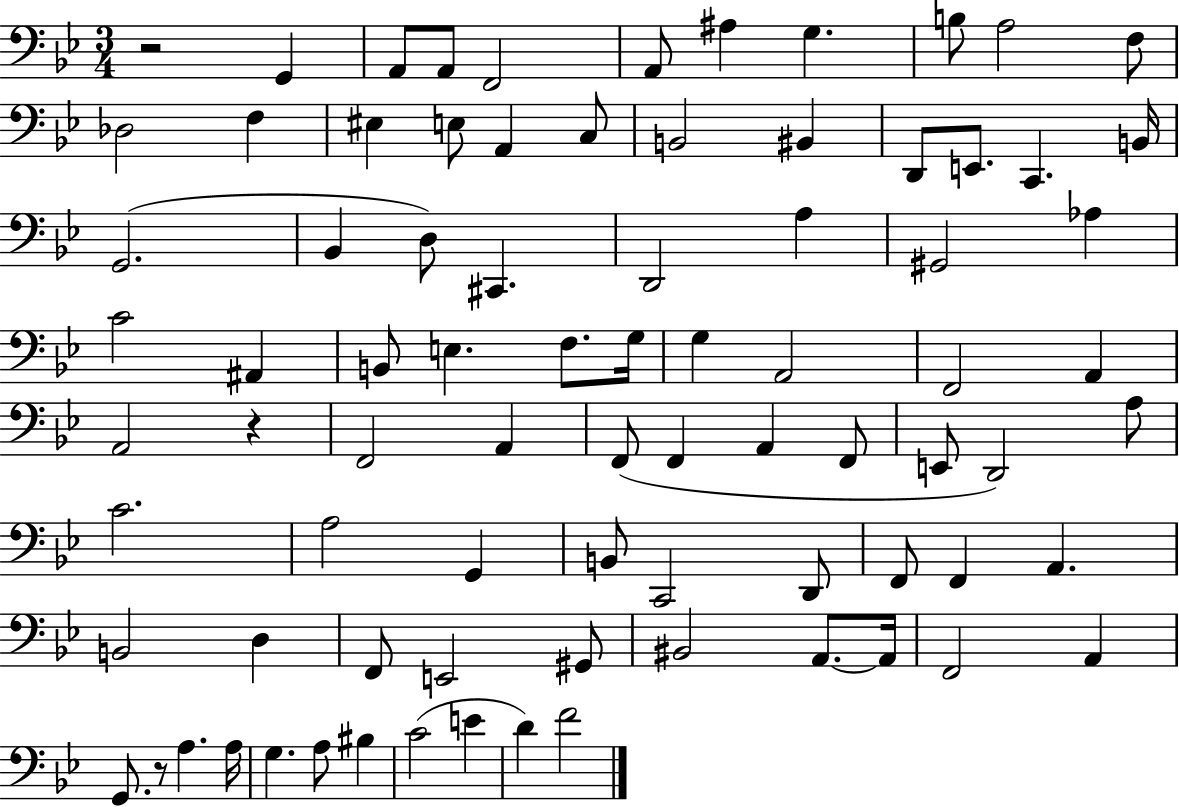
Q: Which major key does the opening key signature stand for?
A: Bb major